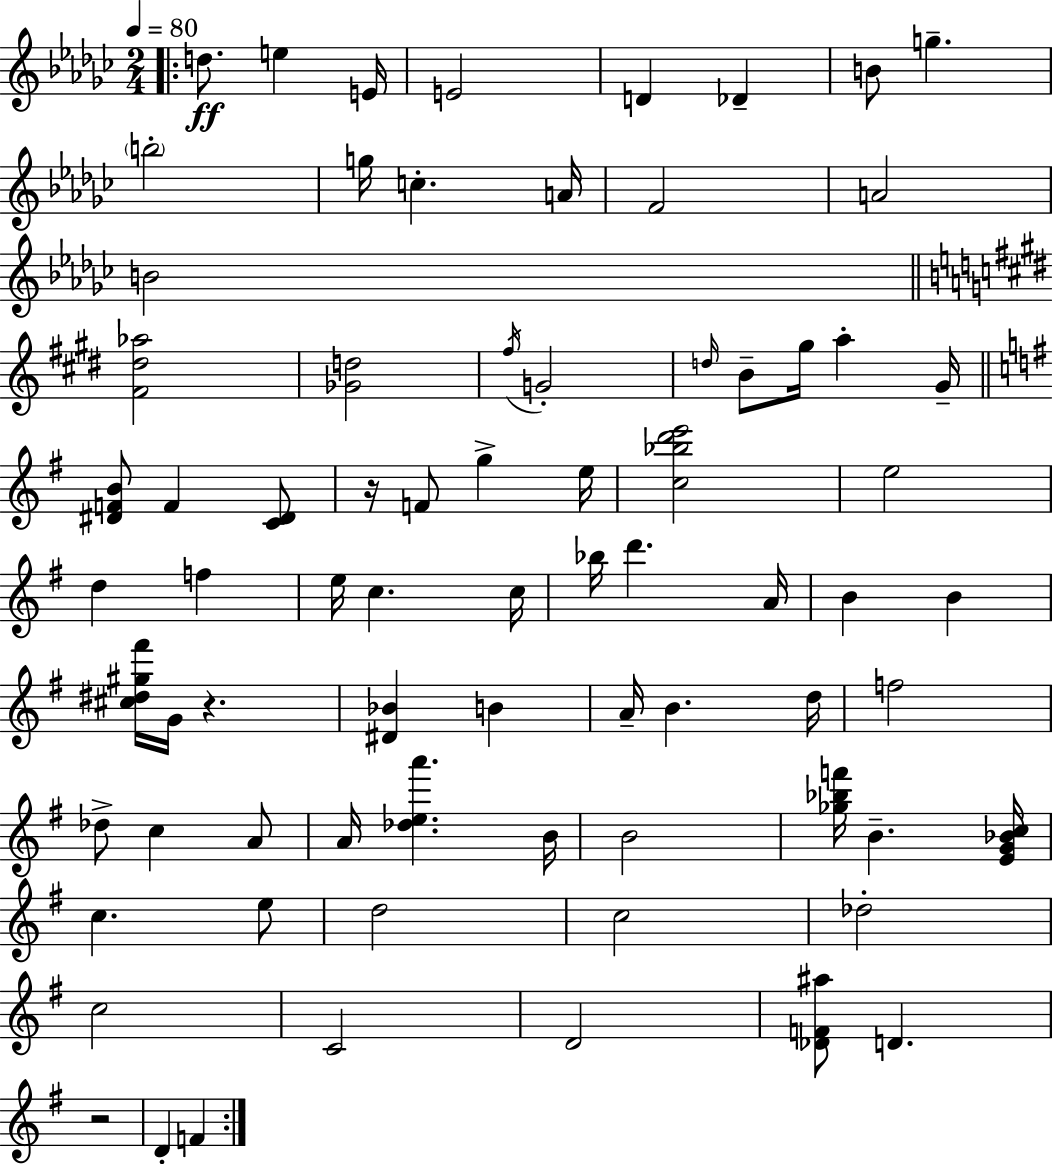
D5/e. E5/q E4/s E4/h D4/q Db4/q B4/e G5/q. B5/h G5/s C5/q. A4/s F4/h A4/h B4/h [F#4,D#5,Ab5]/h [Gb4,D5]/h {F#5/s} G4/h {D5/s} B4/e G#5/s A5/q G#4/s [D#4,F4,B4]/e F4/q [C4,D#4]/e R/s F4/e G5/q E5/s [C5,Bb5,D6,E6]/h E5/h D5/q F5/q E5/s C5/q. C5/s Bb5/s D6/q. A4/s B4/q B4/q [C#5,D#5,G#5,F#6]/s G4/s R/q. [D#4,Bb4]/q B4/q A4/s B4/q. D5/s F5/h Db5/e C5/q A4/e A4/s [Db5,E5,A6]/q. B4/s B4/h [Gb5,Bb5,F6]/s B4/q. [E4,G4,Bb4,C5]/s C5/q. E5/e D5/h C5/h Db5/h C5/h C4/h D4/h [Db4,F4,A#5]/e D4/q. R/h D4/q F4/q